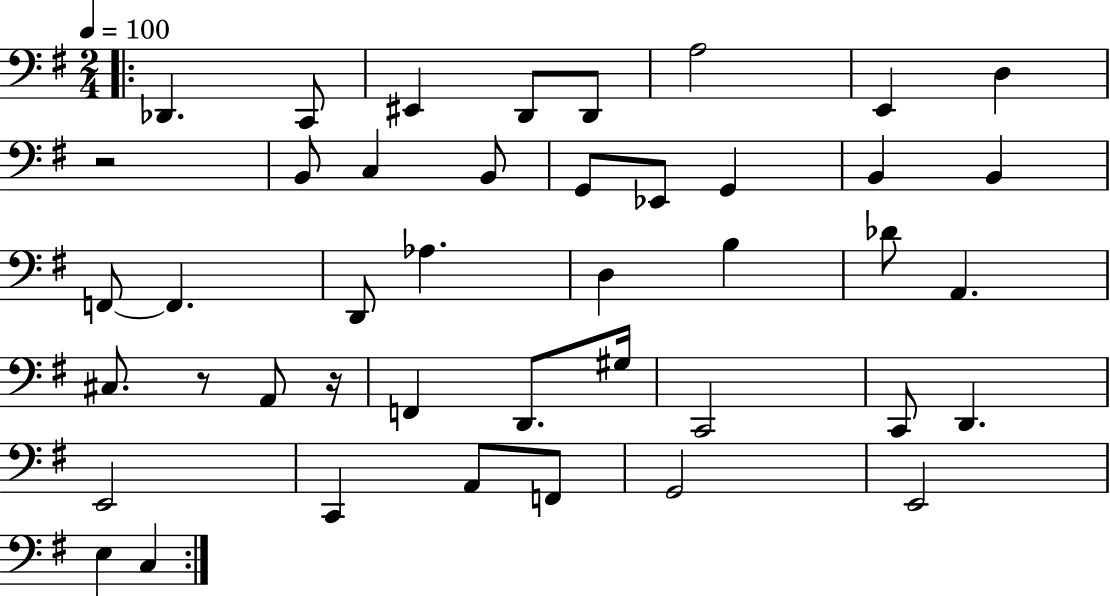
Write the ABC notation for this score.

X:1
T:
M:2/4
L:1/8
Q:1/4=100
K:G clef=bass
|: _D,,3 C,, | ^E,,2 D,, D,, | A,4 | E,,2 D,2 |
z4 | B,, C,2 B,, | G,, _E,, G,,2 | B,,2 B,,2 |
=F,,- =F,,3 | D,, _A,3 | D,2 B,2 | _D A,,3 |
^C,3/2 z A,, z/2 | =F,,2 D,,3/2 ^G,/2 | C,,4 | C,, D,,3 |
E,,4 | C,,2 A,, =F,, | G,,4 | E,,4 |
E,2 C,2 :|